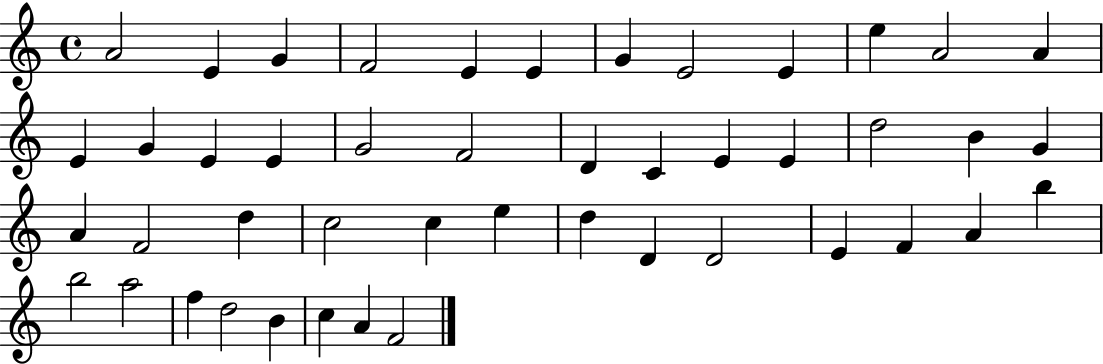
X:1
T:
M:C
L:1/8
K:C
A4 E2 G2 | F4 E2 E2 | G2 E4 E2 | e2 A4 A2 |
E2 G2 E2 E2 | G4 F4 | D2 C2 E2 E2 | d4 B2 G2 |
A2 F4 d2 | c4 c2 e2 | d2 D2 D4 | E2 F2 A2 b2 |
b4 a4 | f2 d4 B2 | c2 A2 F4 |]